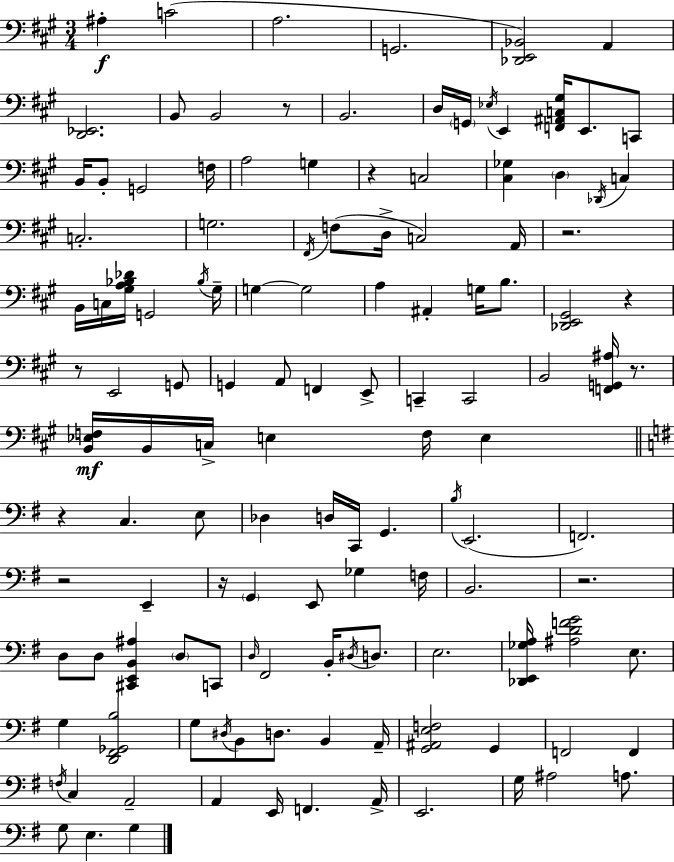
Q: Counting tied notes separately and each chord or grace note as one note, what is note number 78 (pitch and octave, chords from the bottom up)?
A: F3